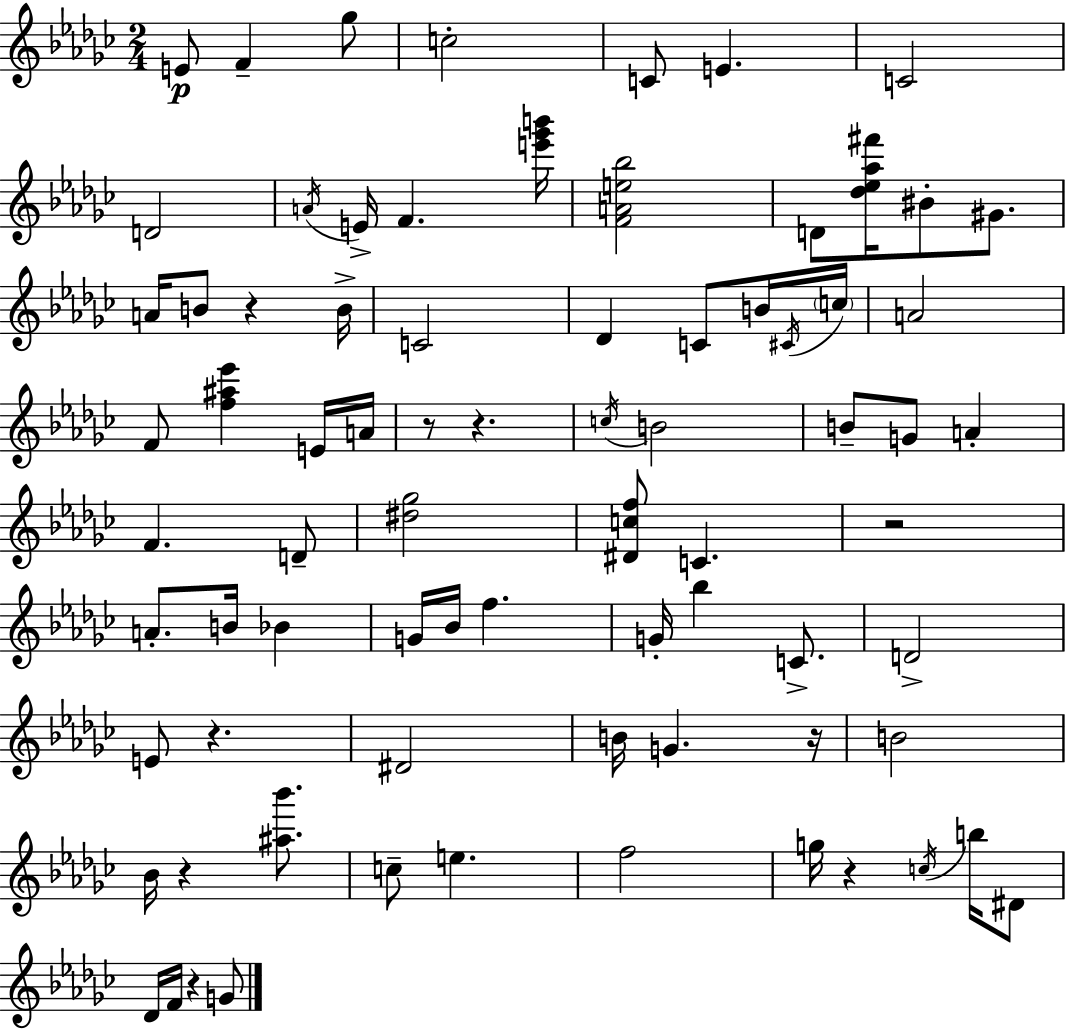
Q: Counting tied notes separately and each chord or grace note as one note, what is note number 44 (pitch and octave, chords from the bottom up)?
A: Bb4